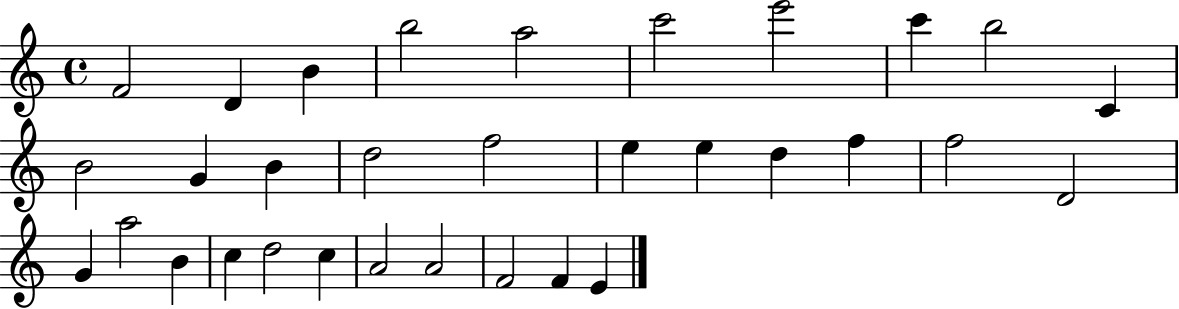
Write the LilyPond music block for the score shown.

{
  \clef treble
  \time 4/4
  \defaultTimeSignature
  \key c \major
  f'2 d'4 b'4 | b''2 a''2 | c'''2 e'''2 | c'''4 b''2 c'4 | \break b'2 g'4 b'4 | d''2 f''2 | e''4 e''4 d''4 f''4 | f''2 d'2 | \break g'4 a''2 b'4 | c''4 d''2 c''4 | a'2 a'2 | f'2 f'4 e'4 | \break \bar "|."
}